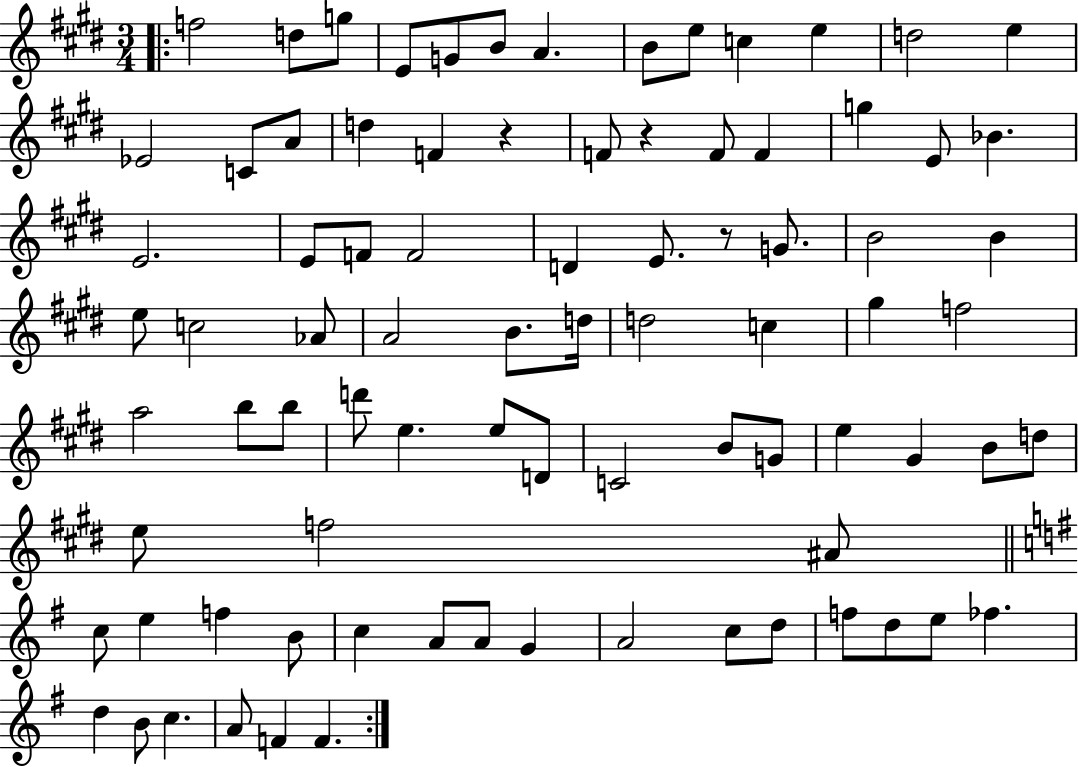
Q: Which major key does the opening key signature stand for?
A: E major